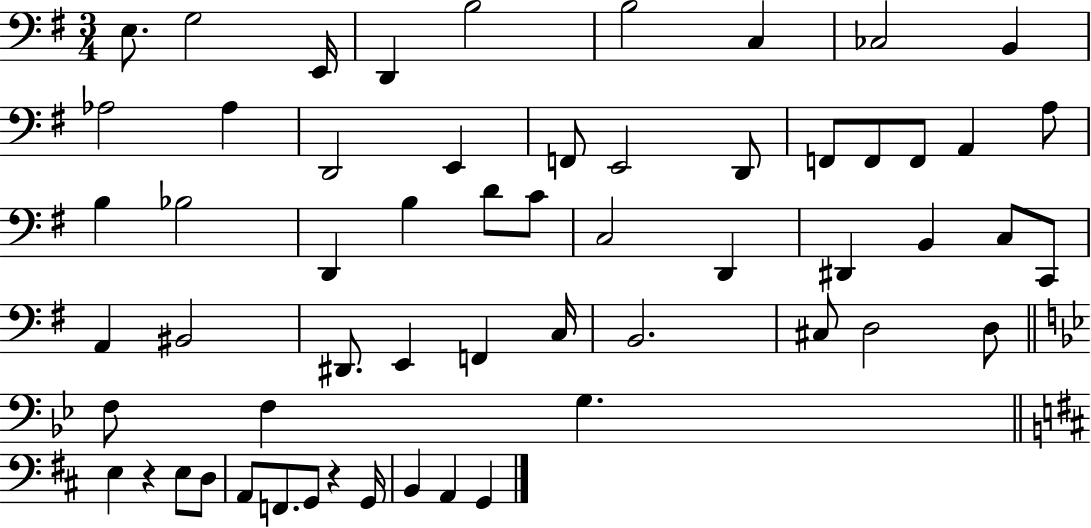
E3/e. G3/h E2/s D2/q B3/h B3/h C3/q Cb3/h B2/q Ab3/h Ab3/q D2/h E2/q F2/e E2/h D2/e F2/e F2/e F2/e A2/q A3/e B3/q Bb3/h D2/q B3/q D4/e C4/e C3/h D2/q D#2/q B2/q C3/e C2/e A2/q B#2/h D#2/e. E2/q F2/q C3/s B2/h. C#3/e D3/h D3/e F3/e F3/q G3/q. E3/q R/q E3/e D3/e A2/e F2/e. G2/e R/q G2/s B2/q A2/q G2/q